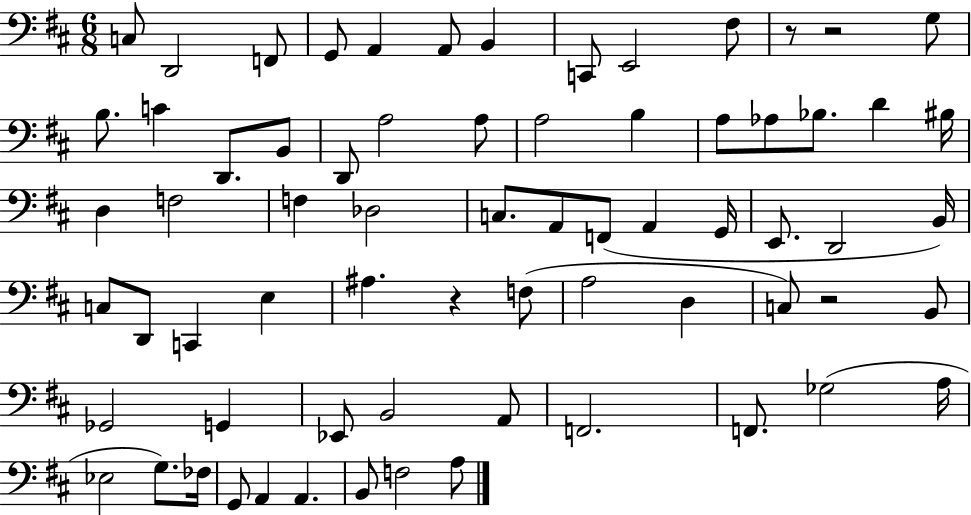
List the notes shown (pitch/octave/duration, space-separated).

C3/e D2/h F2/e G2/e A2/q A2/e B2/q C2/e E2/h F#3/e R/e R/h G3/e B3/e. C4/q D2/e. B2/e D2/e A3/h A3/e A3/h B3/q A3/e Ab3/e Bb3/e. D4/q B#3/s D3/q F3/h F3/q Db3/h C3/e. A2/e F2/e A2/q G2/s E2/e. D2/h B2/s C3/e D2/e C2/q E3/q A#3/q. R/q F3/e A3/h D3/q C3/e R/h B2/e Gb2/h G2/q Eb2/e B2/h A2/e F2/h. F2/e. Gb3/h A3/s Eb3/h G3/e. Fb3/s G2/e A2/q A2/q. B2/e F3/h A3/e